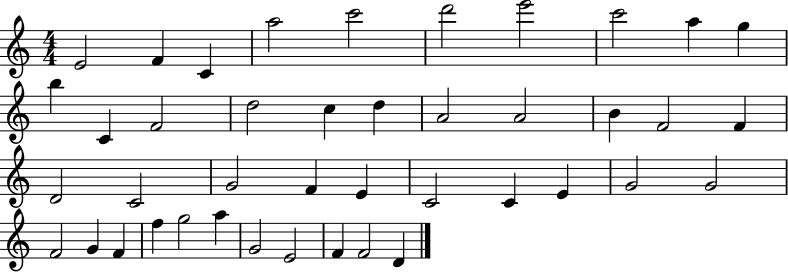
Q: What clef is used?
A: treble